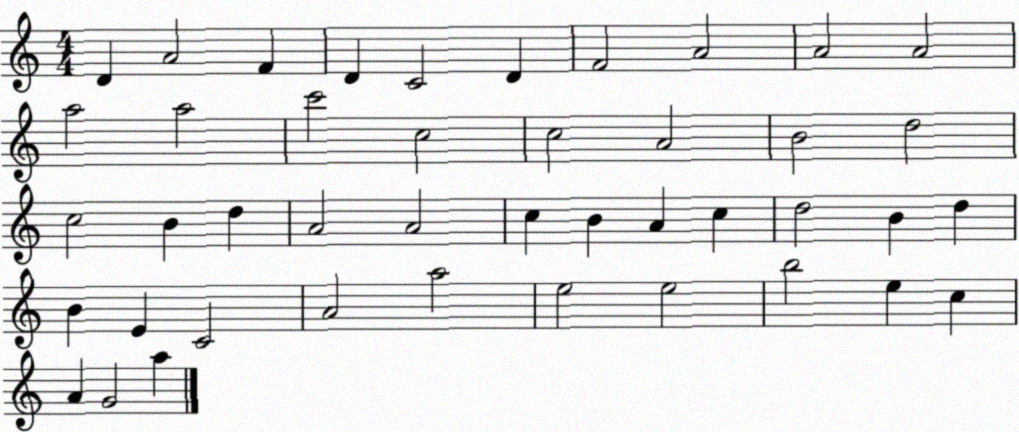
X:1
T:
M:4/4
L:1/8
K:C
D2 A4 F2 | D2 C4 D2 | F4 A4 | A4 A4 |
a4 a4 | c'4 c4 | c4 A4 | B4 d4 |
c4 B2 d2 | A4 A4 | c2 B2 A2 c2 | d4 B2 d2 |
B2 E2 C4 | A4 a4 | e4 e4 | b4 e2 c2 |
A2 G4 a2 |]